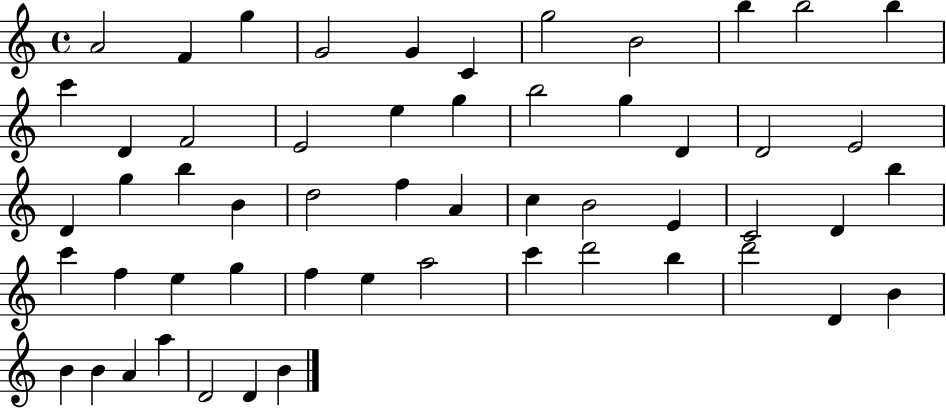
X:1
T:
M:C
L:1/8
K:C
A4 F2 g2 | G4 G2 C2 | g4 B4 | b2 b4 b2 |
c'2 D2 F4 | E4 e2 g2 | b4 g2 D2 | D4 E4 |
D2 g2 b2 B2 | d4 f2 A2 | c2 B4 E2 | C4 D2 b2 |
c'2 f2 e2 g2 | f2 e2 a4 | c'2 d'4 b2 | d'4 D2 B2 |
B2 B2 A2 a2 | D4 D2 B2 |]